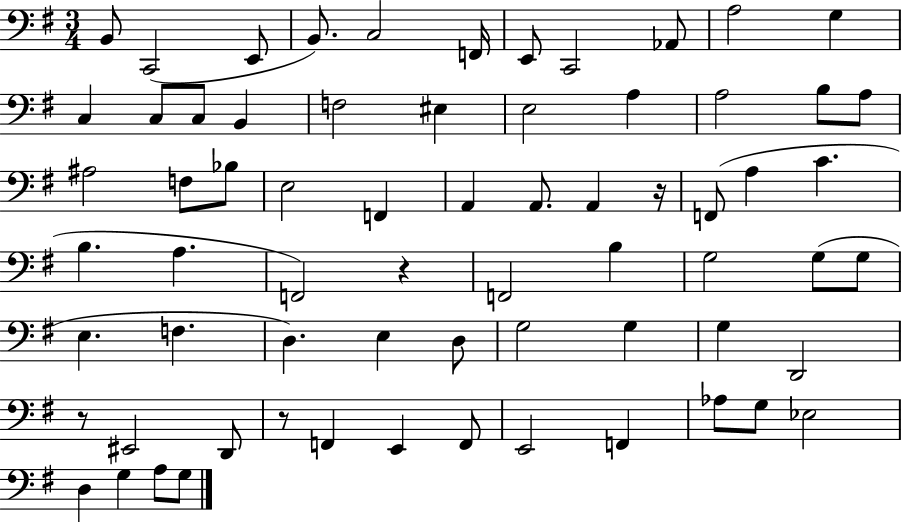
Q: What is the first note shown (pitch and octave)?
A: B2